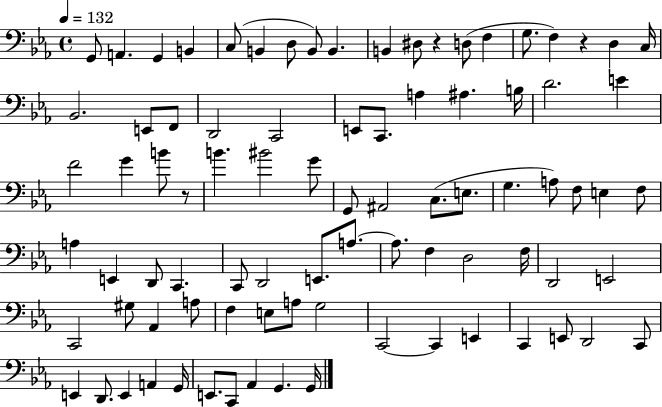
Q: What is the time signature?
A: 4/4